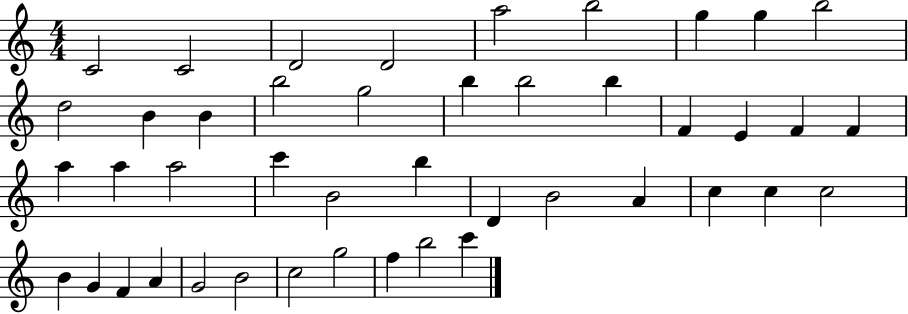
{
  \clef treble
  \numericTimeSignature
  \time 4/4
  \key c \major
  c'2 c'2 | d'2 d'2 | a''2 b''2 | g''4 g''4 b''2 | \break d''2 b'4 b'4 | b''2 g''2 | b''4 b''2 b''4 | f'4 e'4 f'4 f'4 | \break a''4 a''4 a''2 | c'''4 b'2 b''4 | d'4 b'2 a'4 | c''4 c''4 c''2 | \break b'4 g'4 f'4 a'4 | g'2 b'2 | c''2 g''2 | f''4 b''2 c'''4 | \break \bar "|."
}